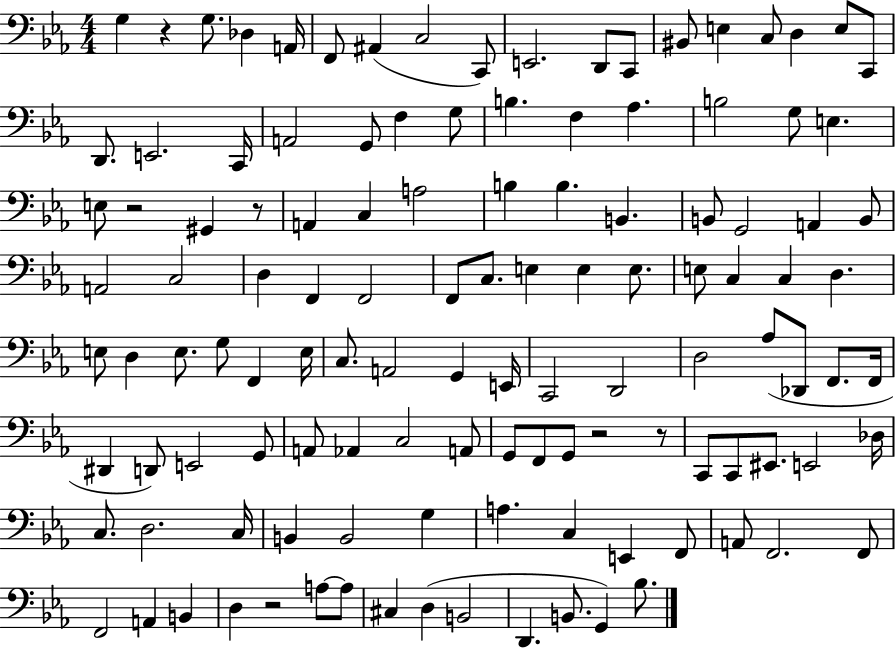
G3/q R/q G3/e. Db3/q A2/s F2/e A#2/q C3/h C2/e E2/h. D2/e C2/e B#2/e E3/q C3/e D3/q E3/e C2/e D2/e. E2/h. C2/s A2/h G2/e F3/q G3/e B3/q. F3/q Ab3/q. B3/h G3/e E3/q. E3/e R/h G#2/q R/e A2/q C3/q A3/h B3/q B3/q. B2/q. B2/e G2/h A2/q B2/e A2/h C3/h D3/q F2/q F2/h F2/e C3/e. E3/q E3/q E3/e. E3/e C3/q C3/q D3/q. E3/e D3/q E3/e. G3/e F2/q E3/s C3/e. A2/h G2/q E2/s C2/h D2/h D3/h Ab3/e Db2/e F2/e. F2/s D#2/q D2/e E2/h G2/e A2/e Ab2/q C3/h A2/e G2/e F2/e G2/e R/h R/e C2/e C2/e E#2/e. E2/h Db3/s C3/e. D3/h. C3/s B2/q B2/h G3/q A3/q. C3/q E2/q F2/e A2/e F2/h. F2/e F2/h A2/q B2/q D3/q R/h A3/e A3/e C#3/q D3/q B2/h D2/q. B2/e. G2/q Bb3/e.